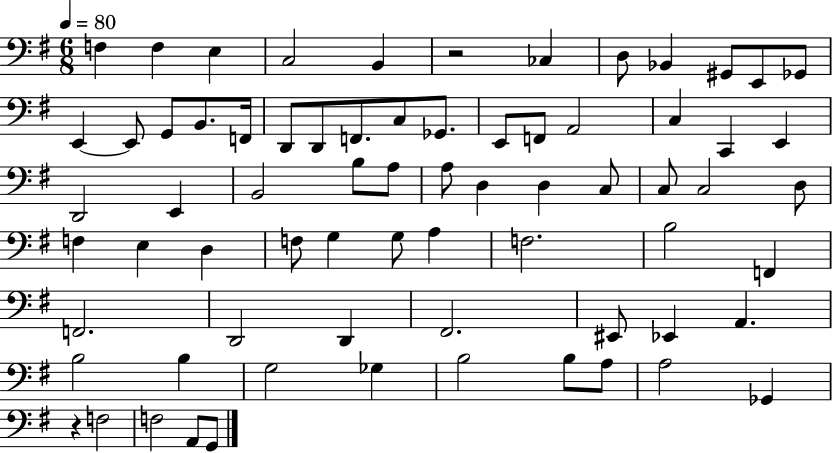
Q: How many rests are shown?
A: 2